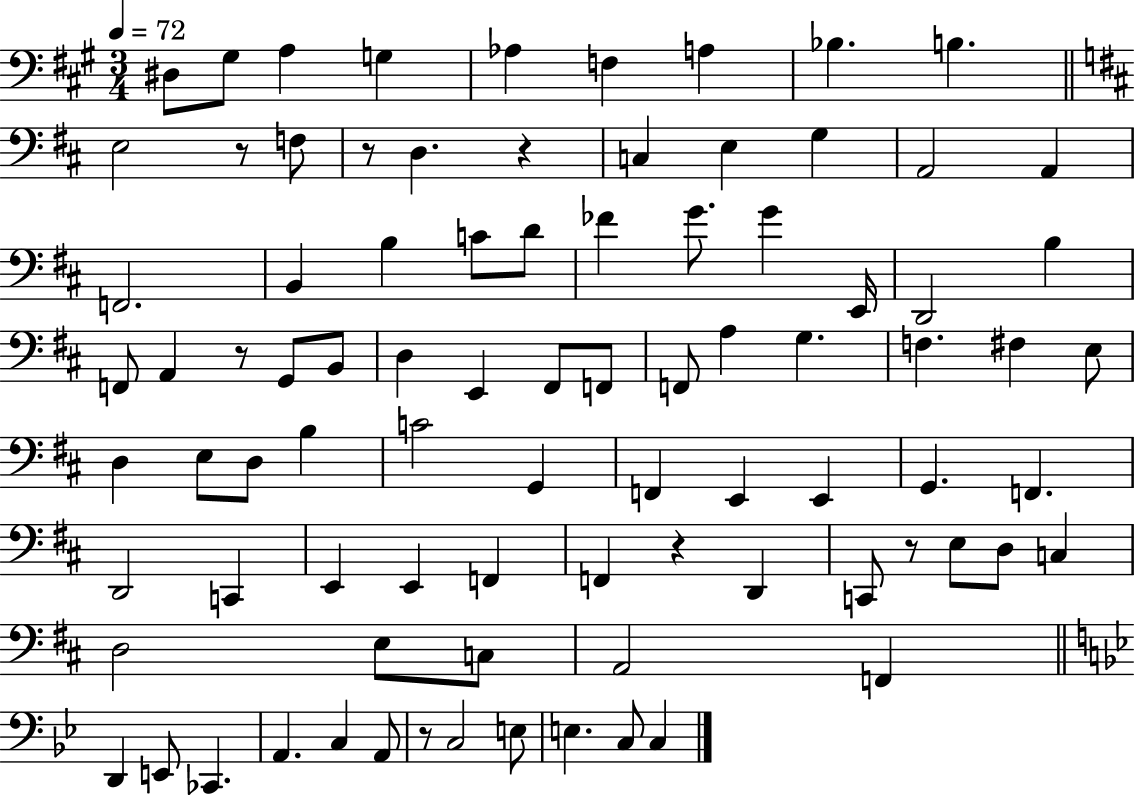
D#3/e G#3/e A3/q G3/q Ab3/q F3/q A3/q Bb3/q. B3/q. E3/h R/e F3/e R/e D3/q. R/q C3/q E3/q G3/q A2/h A2/q F2/h. B2/q B3/q C4/e D4/e Fb4/q G4/e. G4/q E2/s D2/h B3/q F2/e A2/q R/e G2/e B2/e D3/q E2/q F#2/e F2/e F2/e A3/q G3/q. F3/q. F#3/q E3/e D3/q E3/e D3/e B3/q C4/h G2/q F2/q E2/q E2/q G2/q. F2/q. D2/h C2/q E2/q E2/q F2/q F2/q R/q D2/q C2/e R/e E3/e D3/e C3/q D3/h E3/e C3/e A2/h F2/q D2/q E2/e Cb2/q. A2/q. C3/q A2/e R/e C3/h E3/e E3/q. C3/e C3/q